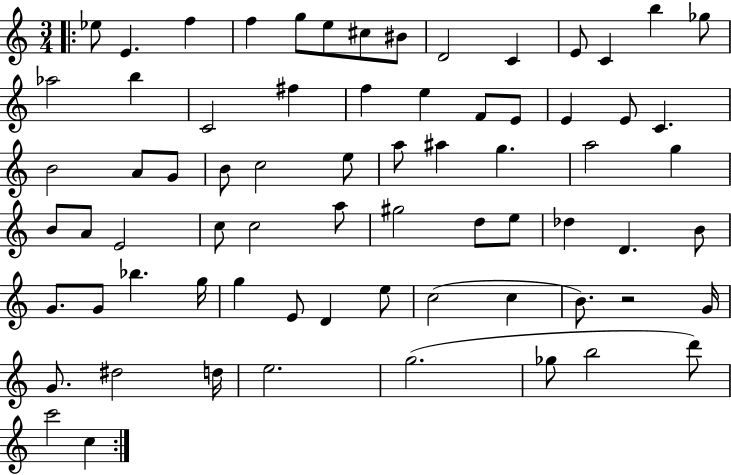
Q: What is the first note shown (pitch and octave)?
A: Eb5